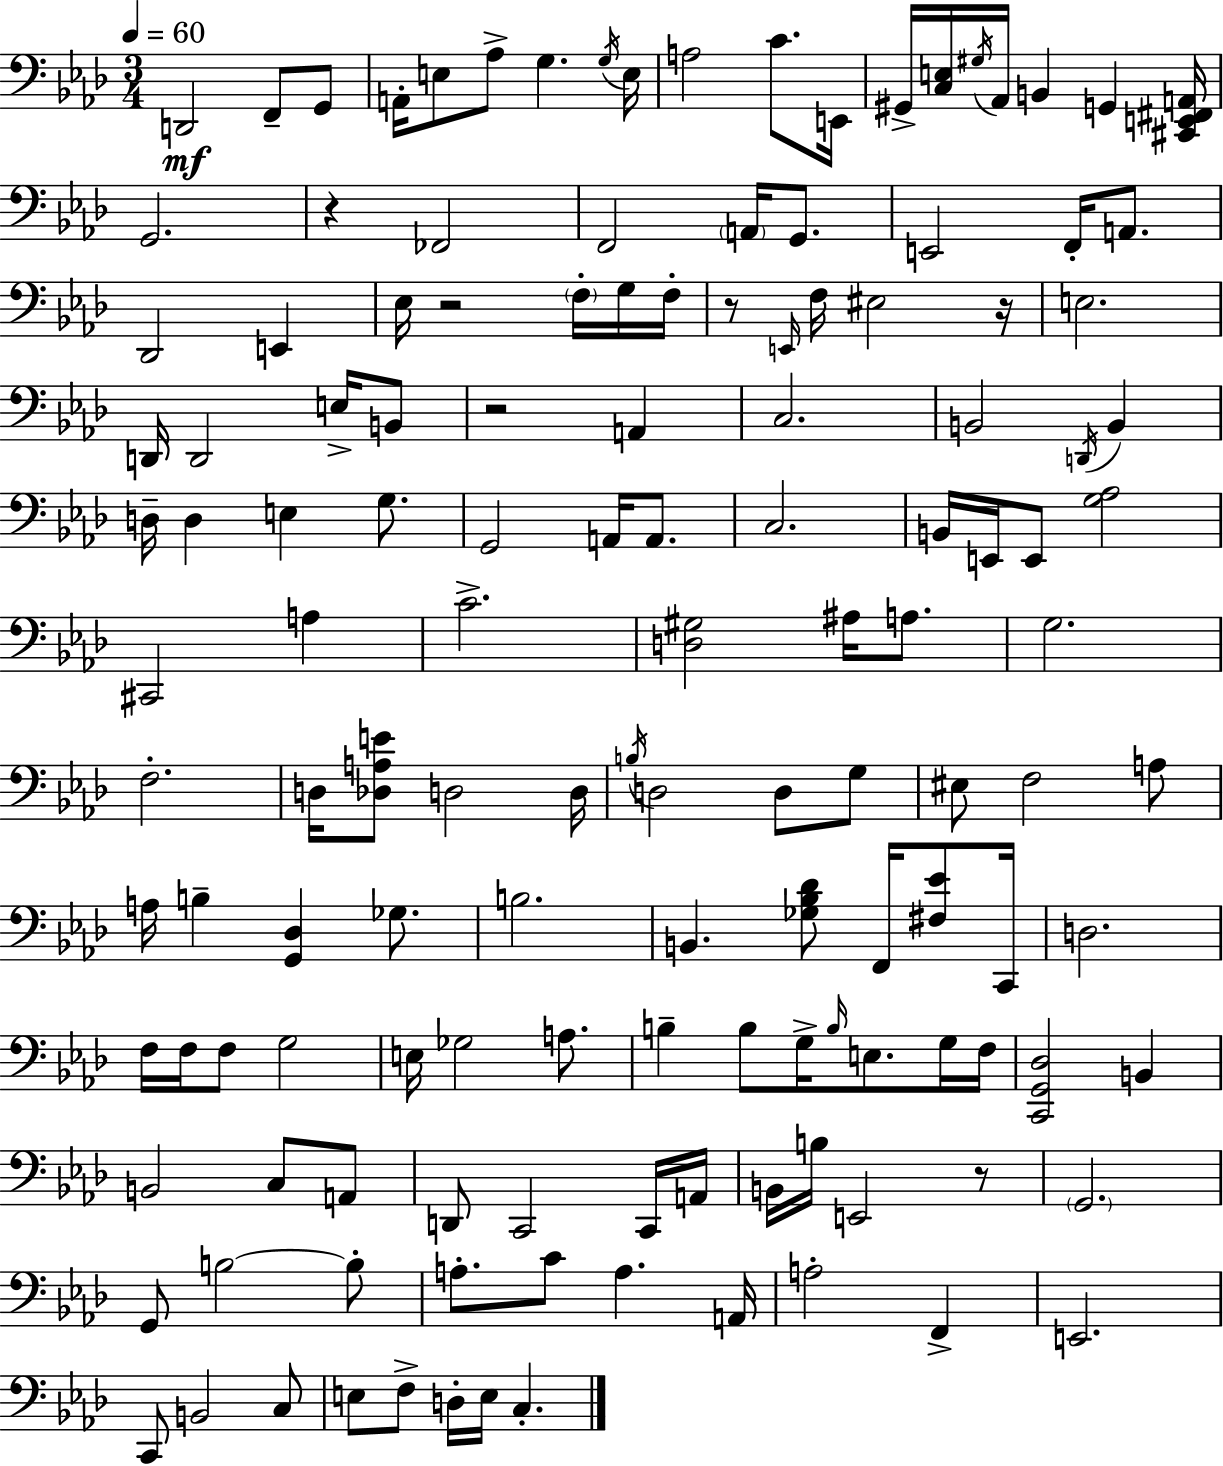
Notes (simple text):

D2/h F2/e G2/e A2/s E3/e Ab3/e G3/q. {G3/s} E3/s A3/h C4/e. E2/s G#2/s [C3,E3]/s {G#3/s} Ab2/s B2/q G2/q [C#2,E2,F#2,A2]/s G2/h. R/q Fb2/h F2/h A2/s G2/e. E2/h F2/s A2/e. Db2/h E2/q Eb3/s R/h F3/s G3/s F3/s R/e {E2/s} F3/s E#3/h R/s E3/h. D2/s D2/h E3/s B2/e R/h A2/q C3/h. B2/h {D2/s} B2/q D3/s D3/q E3/q G3/e. G2/h A2/s A2/e. C3/h. B2/s E2/s E2/e [G3,Ab3]/h C#2/h A3/q C4/h. [D3,G#3]/h A#3/s A3/e. G3/h. F3/h. D3/s [Db3,A3,E4]/e D3/h D3/s {B3/s} D3/h D3/e G3/e E#3/e F3/h A3/e A3/s B3/q [G2,Db3]/q Gb3/e. B3/h. B2/q. [Gb3,Bb3,Db4]/e F2/s [F#3,Eb4]/e C2/s D3/h. F3/s F3/s F3/e G3/h E3/s Gb3/h A3/e. B3/q B3/e G3/s {B3/s} E3/e. G3/s F3/s [C2,G2,Db3]/h B2/q B2/h C3/e A2/e D2/e C2/h C2/s A2/s B2/s B3/s E2/h R/e G2/h. G2/e B3/h B3/e A3/e. C4/e A3/q. A2/s A3/h F2/q E2/h. C2/e B2/h C3/e E3/e F3/e D3/s E3/s C3/q.